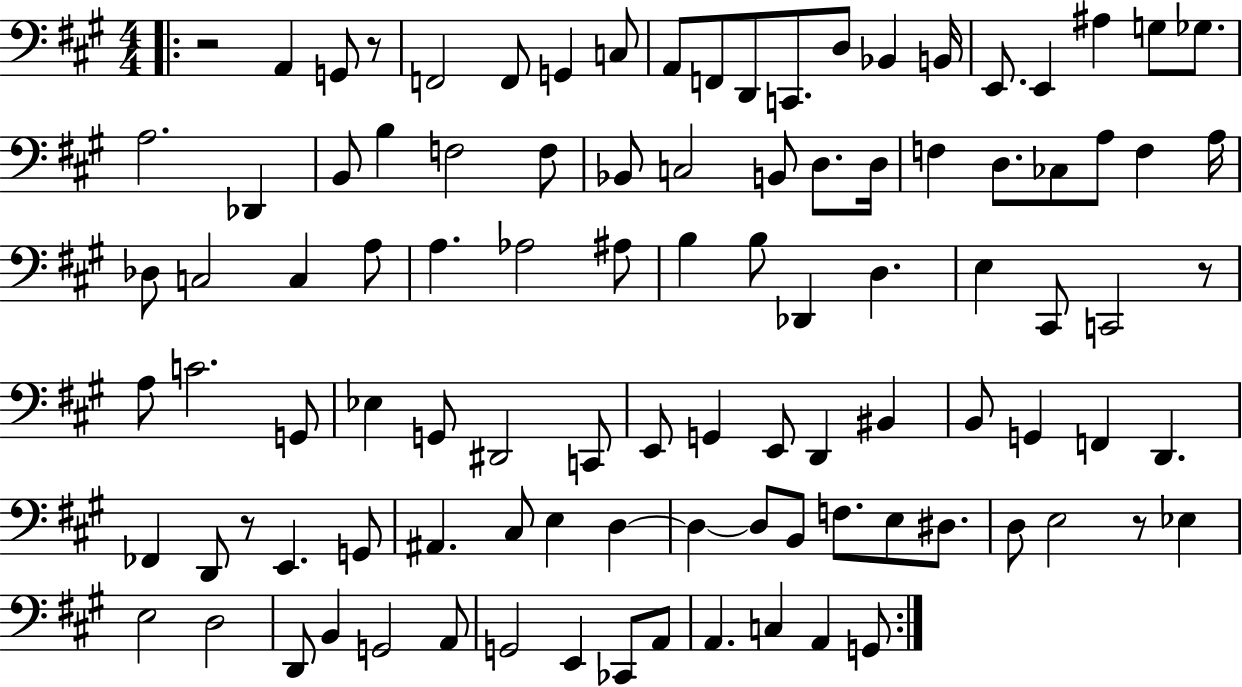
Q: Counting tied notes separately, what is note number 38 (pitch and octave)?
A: C3